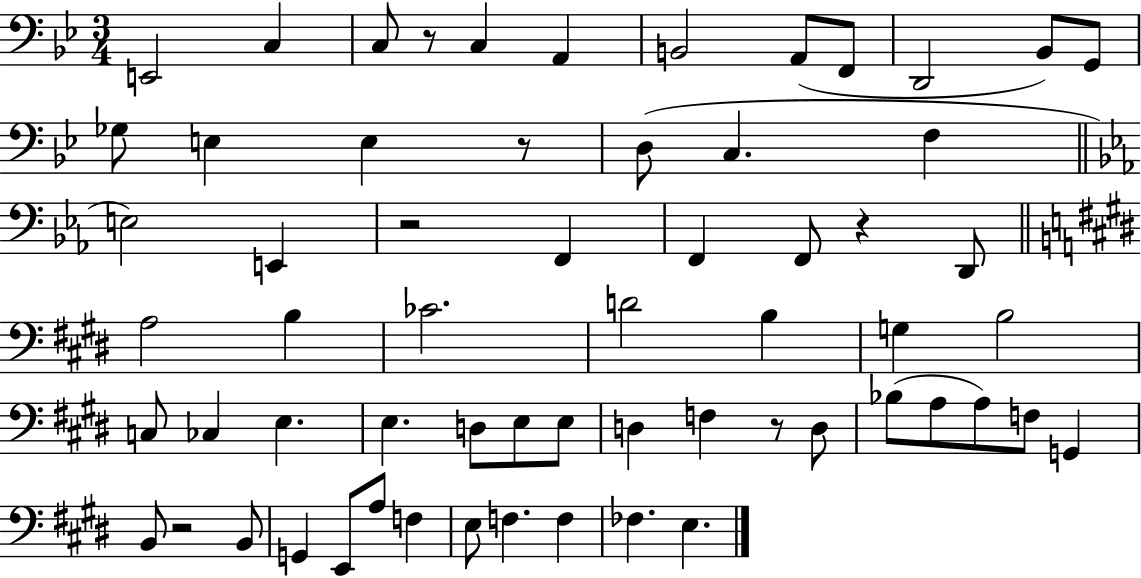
X:1
T:
M:3/4
L:1/8
K:Bb clef=bass
=E,,4 C,2 | C, z C,2 A,,2 | =B,,4 (A,, F,, | D,,4 B,,) G,, |
_G, =E,2 =E,2 z | (D, C,3 F,2 ||
K:Cm clef=bass
=E,4) =E,,2 | z4 F,,2 | F,,2 F,, z2 D,, ||
K:E clef=bass
A,4 B,2 | _C6 | =D4 B,2 | =G,2 B,4 |
=C, _C,2 E,3 | E,3 =D, E, E, | =D,2 =F,2 z =D, | (_B, A, A,) =F, =G,,2 |
B,, z4 B,, | =G,,2 E,, A, =F,2 | E, =F,3 =F,2 | _F,3 E,3 |]